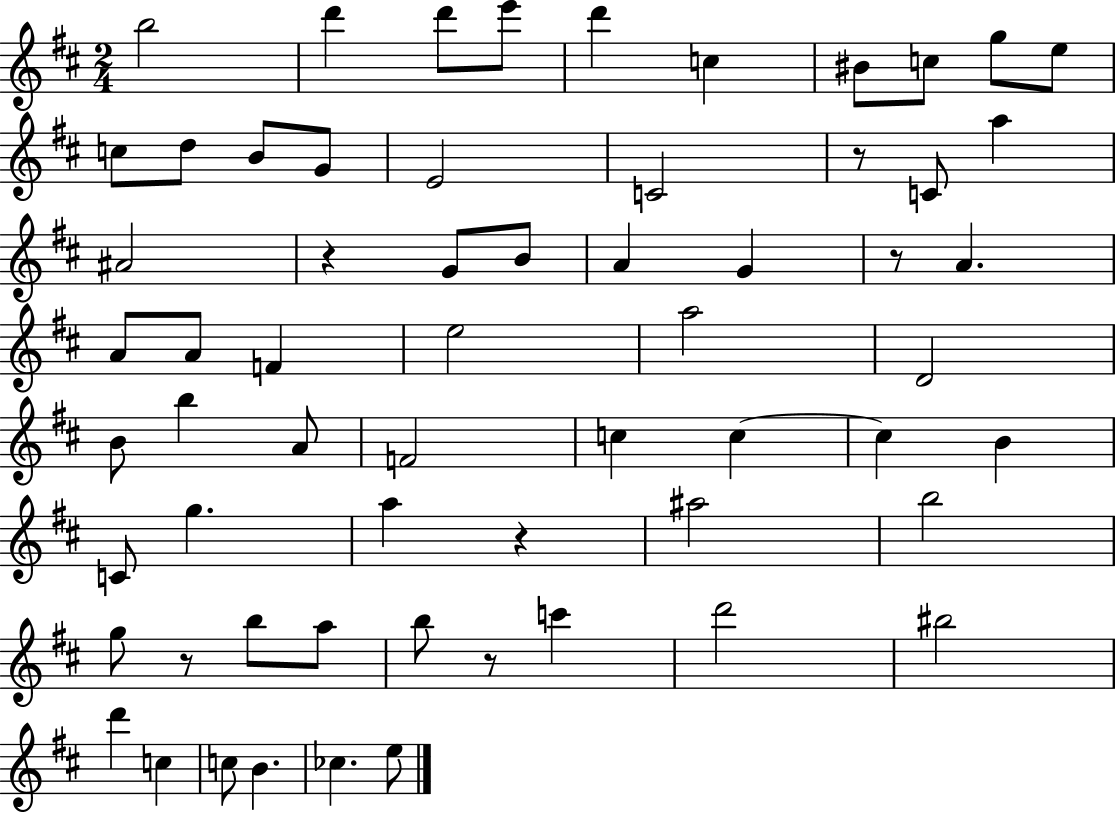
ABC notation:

X:1
T:
M:2/4
L:1/8
K:D
b4 | d'2 d' e' | d'2 =c2 | ^B =c g e |
=c d B G | E4 | =C4 | z =C a2 |
^A4 | z2 G B | A2 G2 | z A3 |
A A =F2 | e4 | a4 | D4 |
B b2 A | =F4 | =c2 =c2- | =c2 B2 |
=C g3 | a2 z2 | ^a4 | b4 |
g z b a | b z =c'2 | d'4 | ^b4 |
d'2 =c2 | =c B3 | _c3 e |]